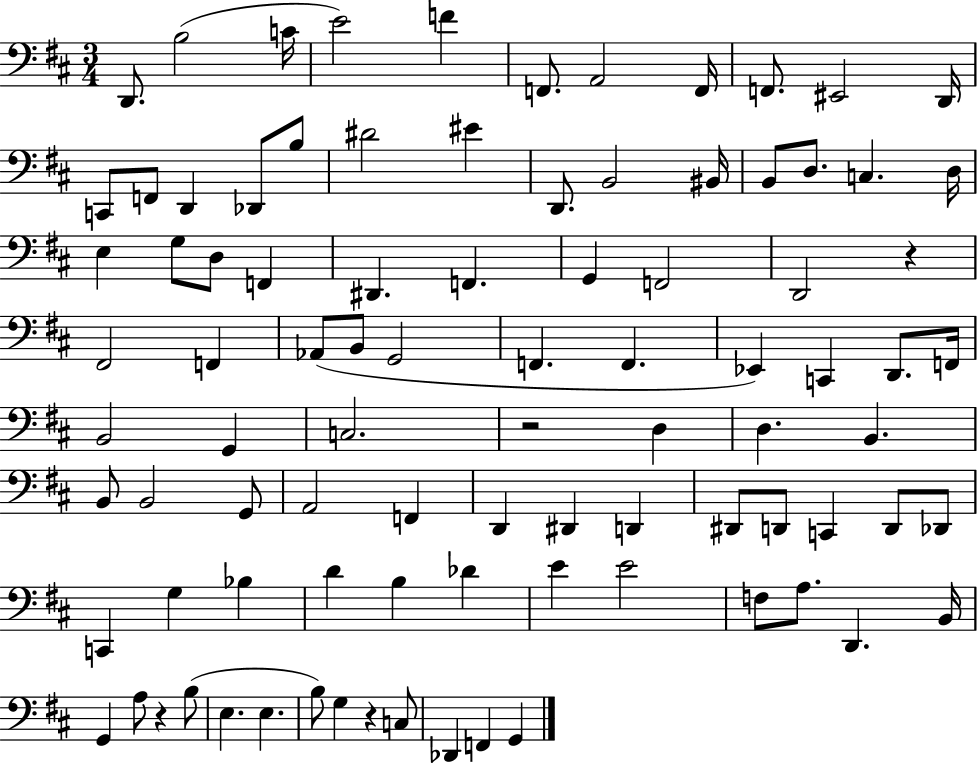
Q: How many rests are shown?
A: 4